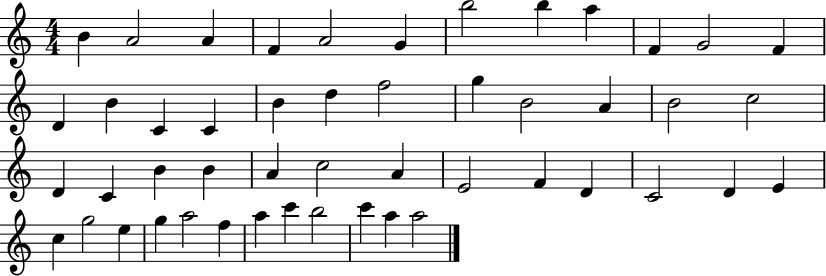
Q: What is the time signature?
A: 4/4